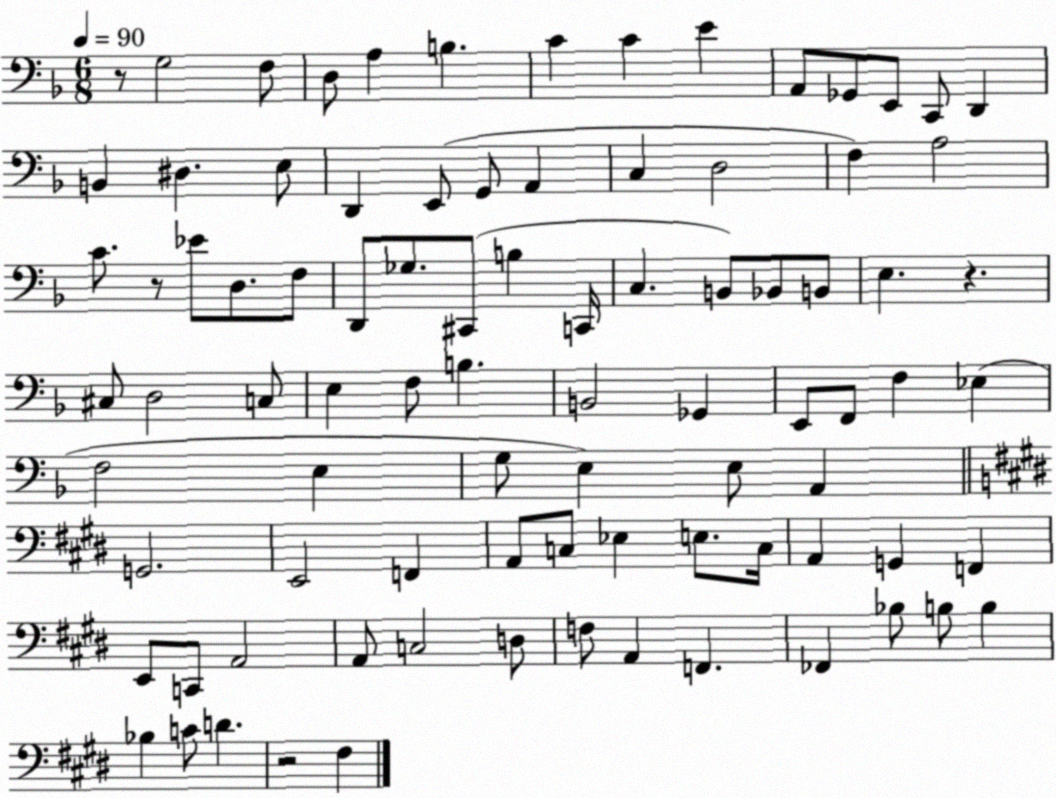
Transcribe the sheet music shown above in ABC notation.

X:1
T:
M:6/8
L:1/8
Q:1/4=90
K:F clef=bass
z G,4 F, | D, A,2 =B,3 | C2 C2 E2 | A,, _G,, E,, C,, D,,2 |
=B,,2 ^D,3 E, | D,,2 (E,, G,, A,,2 | C,2 D,4 | F,2) A,4 |
C3/2 z _E D,3/2 F, | D,, _G,3/2 (^C,, =B,2 =C,,/2 | C,3 =B,,) _B,, =B,, | E,3 z3 |
^C, D,4 =C, | E,2 F, =B,3 | =B,,4 _G,,2 | E,, F,, F,2 (_E,2 |
F,4 E,2 | G, E,2) E, A,,2 ||
K:E clef=bass
=G,,6 | E,,4 =F,,2 | A,, =C, _E,2 =E,3/2 =C,/2 | A,,2 =G,,2 =F,,2 |
E,, =C,, A,,4 | A,, =C,4 =D, | =F, A,,2 =F,,3 | _F,,2 _B, =B, =B,2 |
_B,2 =C =D3 | z4 F,2 |]